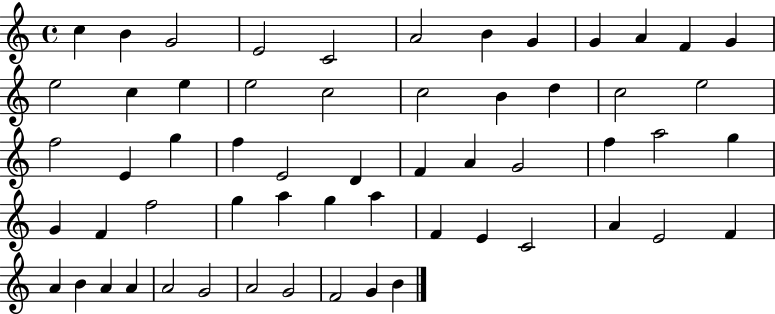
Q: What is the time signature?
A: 4/4